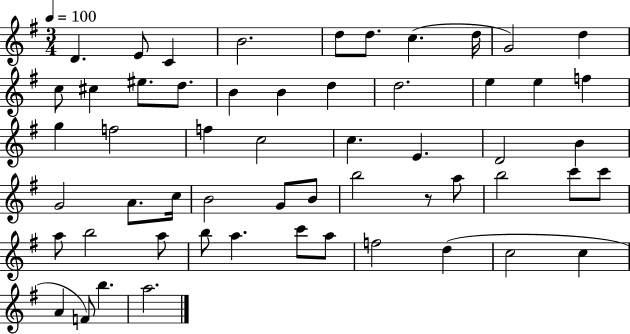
D4/q. E4/e C4/q B4/h. D5/e D5/e. C5/q. D5/s G4/h D5/q C5/e C#5/q E#5/e. D5/e. B4/q B4/q D5/q D5/h. E5/q E5/q F5/q G5/q F5/h F5/q C5/h C5/q. E4/q. D4/h B4/q G4/h A4/e. C5/s B4/h G4/e B4/e B5/h R/e A5/e B5/h C6/e C6/e A5/e B5/h A5/e B5/e A5/q. C6/e A5/e F5/h D5/q C5/h C5/q A4/q F4/e B5/q. A5/h.